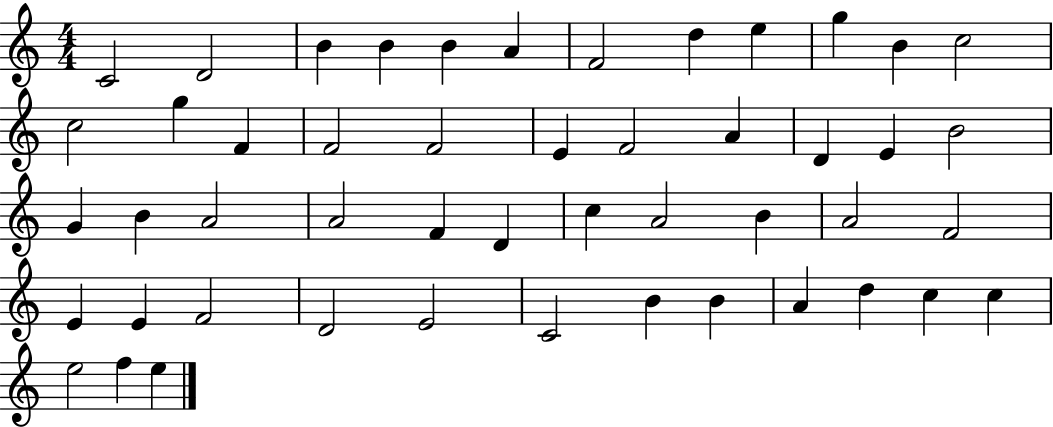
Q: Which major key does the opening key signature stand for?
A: C major